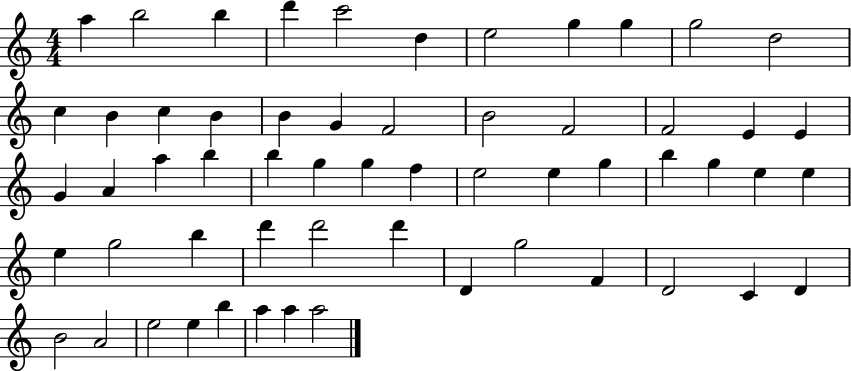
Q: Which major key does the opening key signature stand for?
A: C major